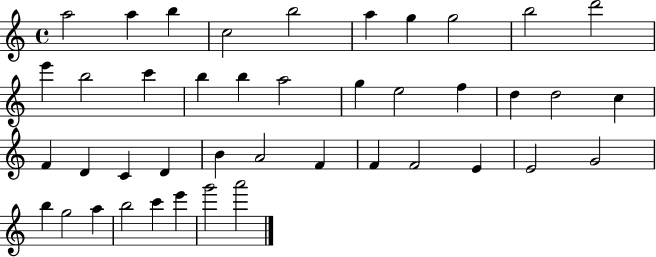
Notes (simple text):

A5/h A5/q B5/q C5/h B5/h A5/q G5/q G5/h B5/h D6/h E6/q B5/h C6/q B5/q B5/q A5/h G5/q E5/h F5/q D5/q D5/h C5/q F4/q D4/q C4/q D4/q B4/q A4/h F4/q F4/q F4/h E4/q E4/h G4/h B5/q G5/h A5/q B5/h C6/q E6/q G6/h A6/h